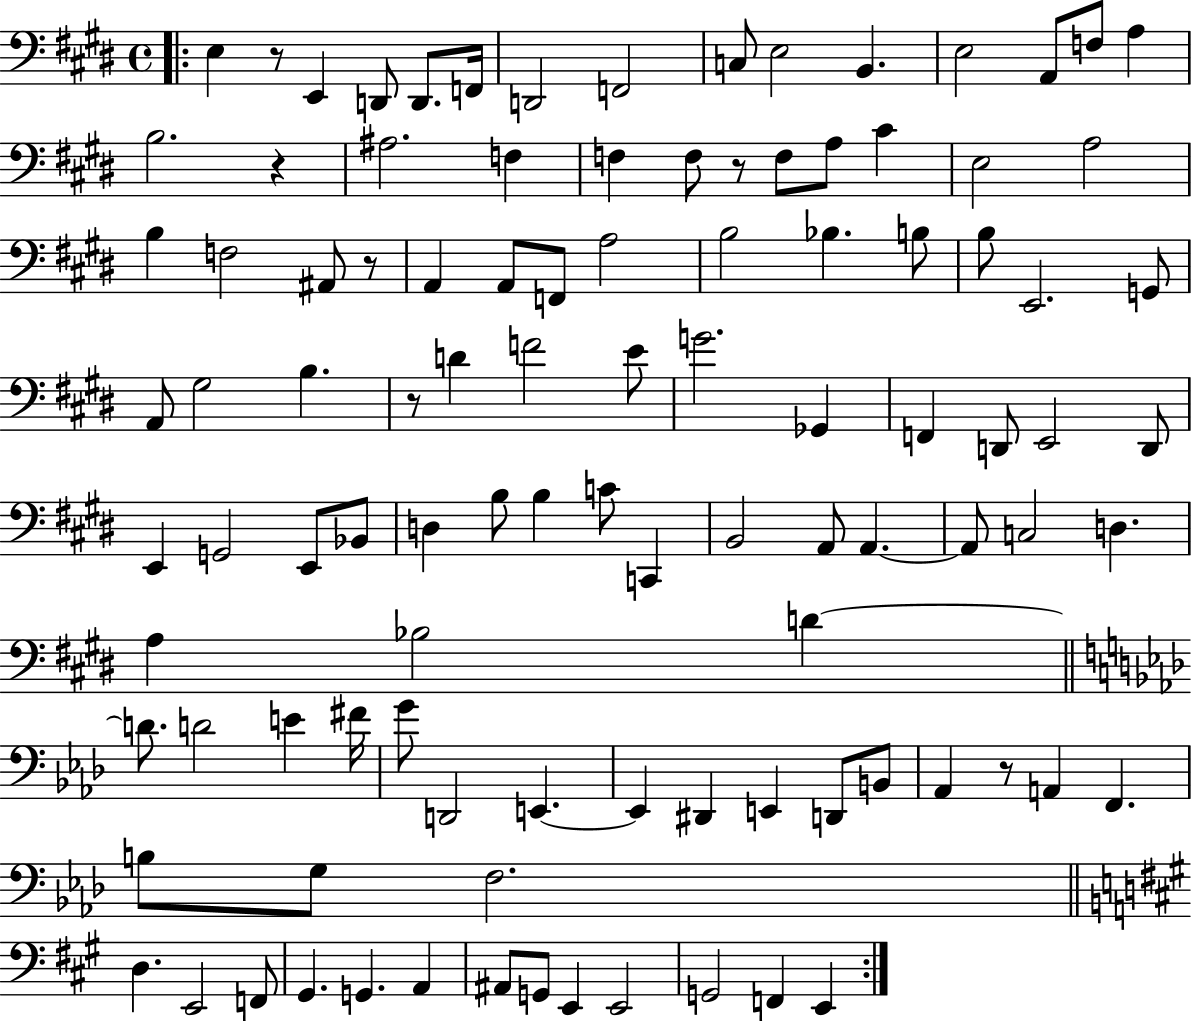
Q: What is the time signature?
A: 4/4